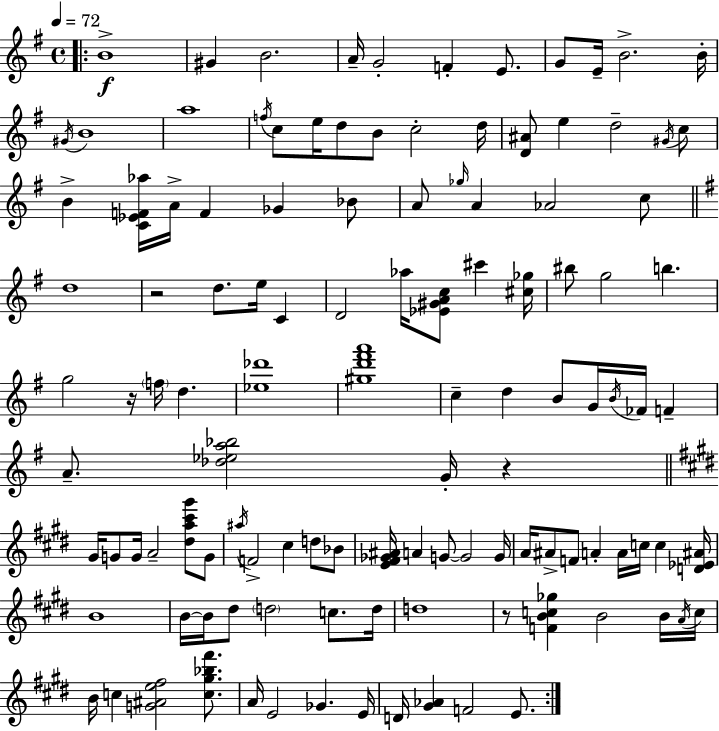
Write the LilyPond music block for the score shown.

{
  \clef treble
  \time 4/4
  \defaultTimeSignature
  \key e \minor
  \tempo 4 = 72
  \repeat volta 2 { \bar ".|:" b'1->\f | gis'4 b'2. | a'16-- g'2-. f'4-. e'8. | g'8 e'16-- b'2.-> b'16-. | \break \acciaccatura { gis'16 } b'1 | a''1 | \acciaccatura { f''16 } c''8 e''16 d''8 b'8 c''2-. d''16 | <d' ais'>8 e''4 d''2-- \acciaccatura { gis'16 } c''8 | \break b'4-> <c' ees' f' aes''>16 a'16-> f'4 ges'4 bes'8 | a'8 \grace { ges''16 } a'4 aes'2 c''8 | \bar "||" \break \key g \major d''1 | r2 d''8. e''16 c'4 | d'2 aes''16 <ees' gis' a' c''>8 cis'''4 <cis'' ges''>16 | bis''8 g''2 b''4. | \break g''2 r16 \parenthesize f''16 d''4. | <ees'' des'''>1 | <gis'' d''' fis''' a'''>1 | c''4-- d''4 b'8 g'16 \acciaccatura { b'16 } fes'16 f'4-- | \break a'8.-- <des'' ees'' a'' bes''>2 g'16-. r4 | \bar "||" \break \key e \major gis'16 g'8 g'16 a'2-- <dis'' a'' cis''' gis'''>8 g'8 | \acciaccatura { ais''16 } f'2-> cis''4 d''8 bes'8 | <e' fis' ges' ais'>16 a'4 g'8~ g'2 g'16 | a'16 ais'8-> f'8 a'4-. a'16 c''16 c''4 <d' ees' ais'>16 | \break b'1 | b'16~ b'16 dis''8 \parenthesize d''2 c''8. d''16 | d''1 | r8 <f' b' c'' ges''>4 b'2 b'16 \acciaccatura { a'16 } c''16 | \break b'16 c''4 <g' ais' e'' fis''>2 <c'' gis'' bes'' fis'''>8. | a'16 e'2 ges'4. e'16 | d'16 <gis' aes'>4 f'2 e'8. | }
}